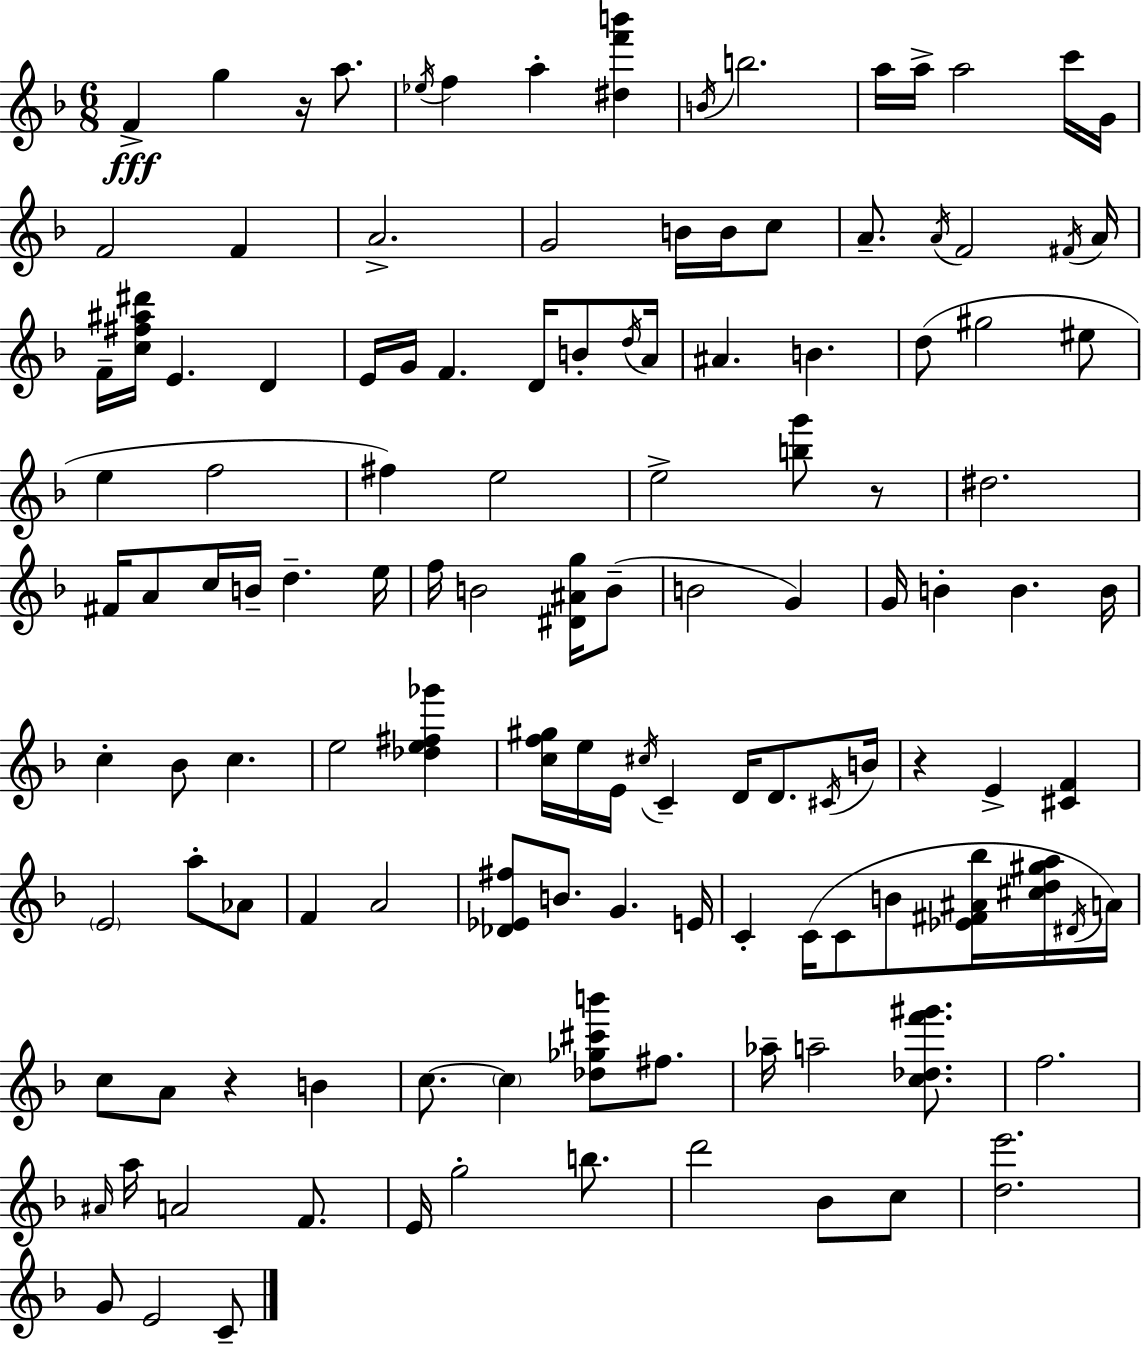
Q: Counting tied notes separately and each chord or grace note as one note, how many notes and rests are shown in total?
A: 127